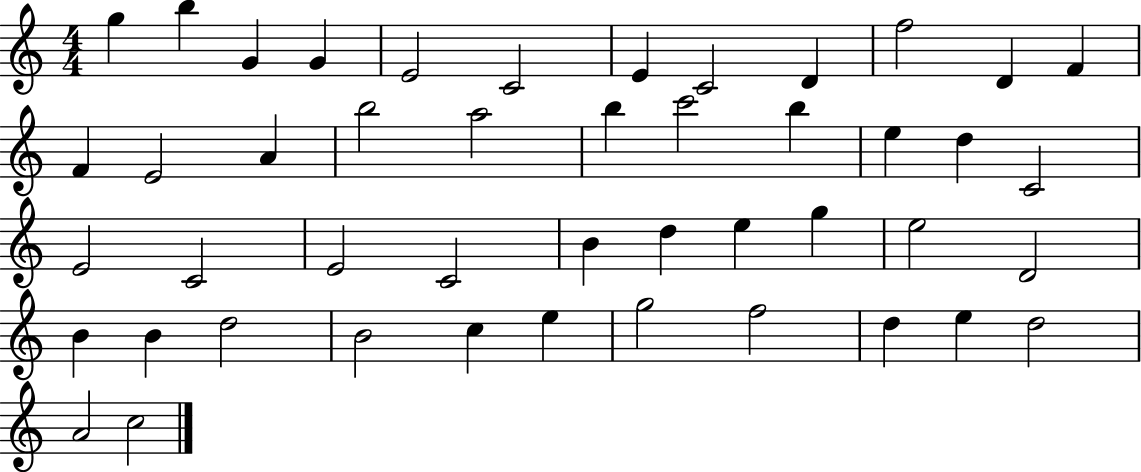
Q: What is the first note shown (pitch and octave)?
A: G5